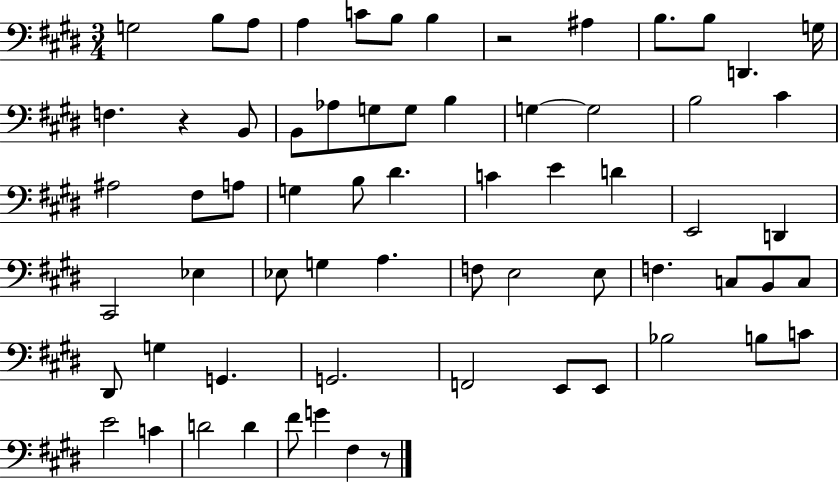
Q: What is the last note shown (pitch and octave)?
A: F#3